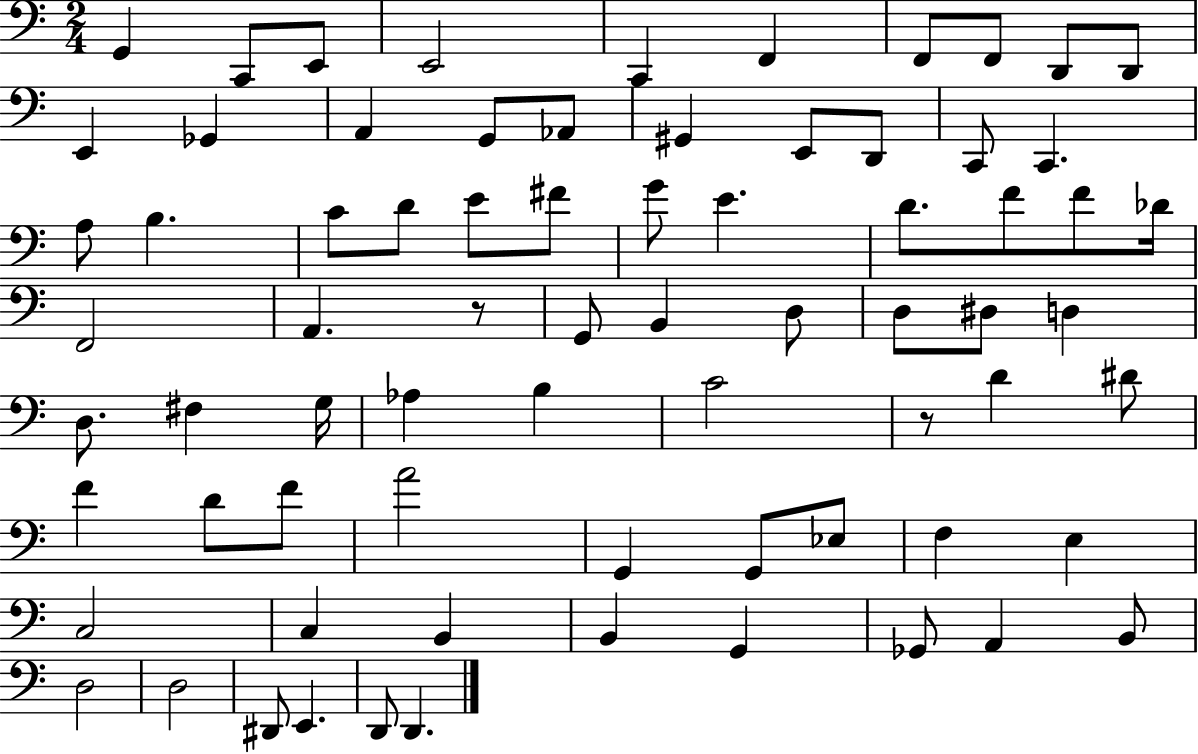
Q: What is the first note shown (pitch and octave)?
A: G2